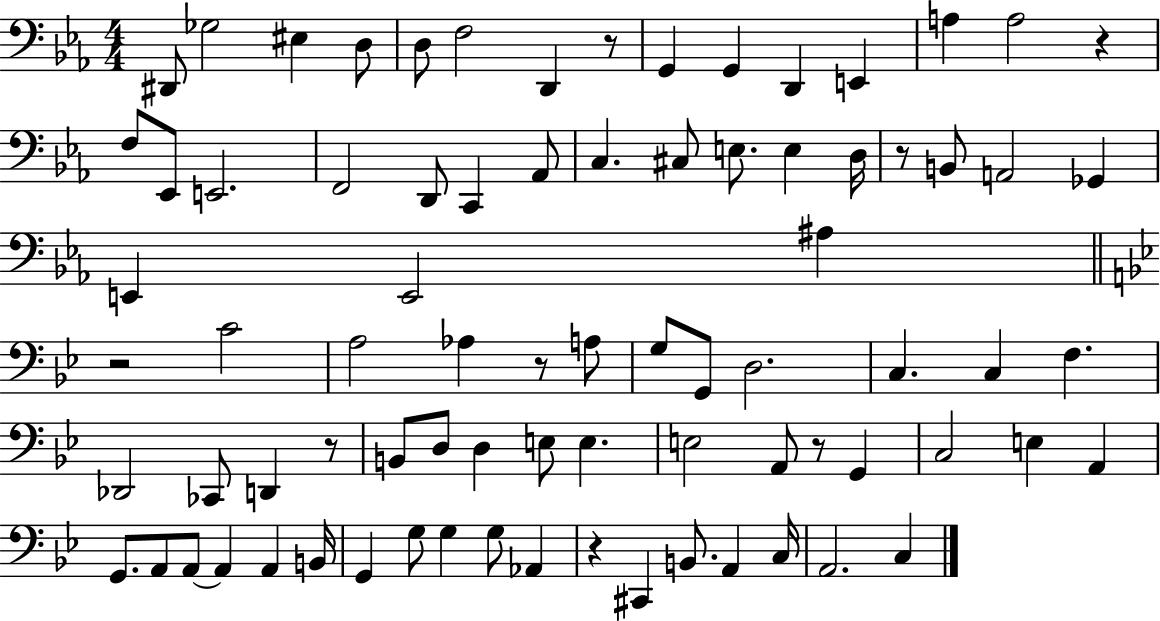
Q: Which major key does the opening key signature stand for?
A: Eb major